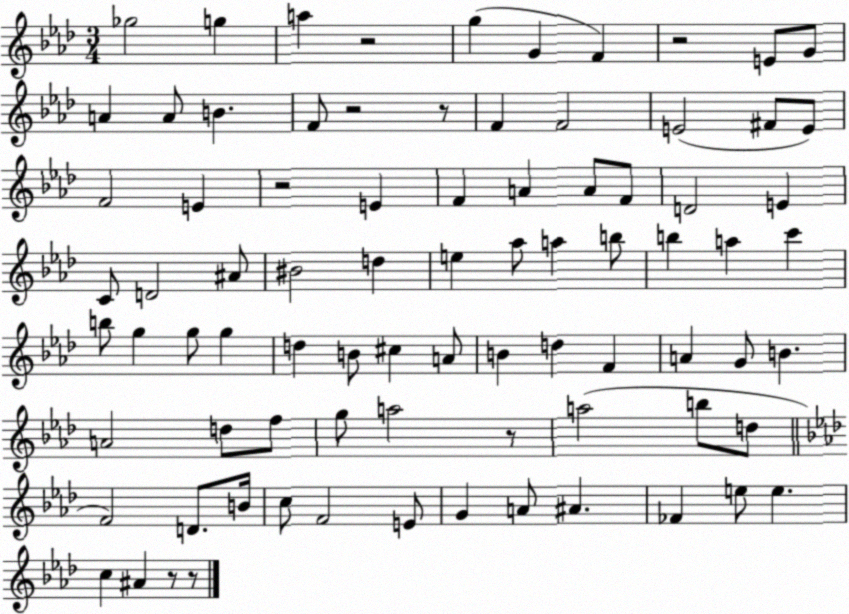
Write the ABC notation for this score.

X:1
T:
M:3/4
L:1/8
K:Ab
_g4 =g2 | =a2 z4 | (g2 G2 F2) | z4 =E G |
=A2 =A =B3 | F z4 z | F2 F4 | (=E4 ^F =E) |
F4 =E2 | z4 =E2 | F2 =A2 =A F | =D4 =E2 |
C =D4 ^A | ^B4 =d2 | =e2 a =a2 =b | =b2 =a2 c'2 |
=b g2 g g2 | =d2 =B ^c2 =A | =B2 =d2 F2 | =A2 G =B3 |
=A4 =d f | g =a4 z | (=a4 =b =d ||
K:Fm
F4) =D3/2 =B/2 | c F4 =E | G2 =A ^A3 | _F2 =e =e3 |
c2 ^A2 z z |]